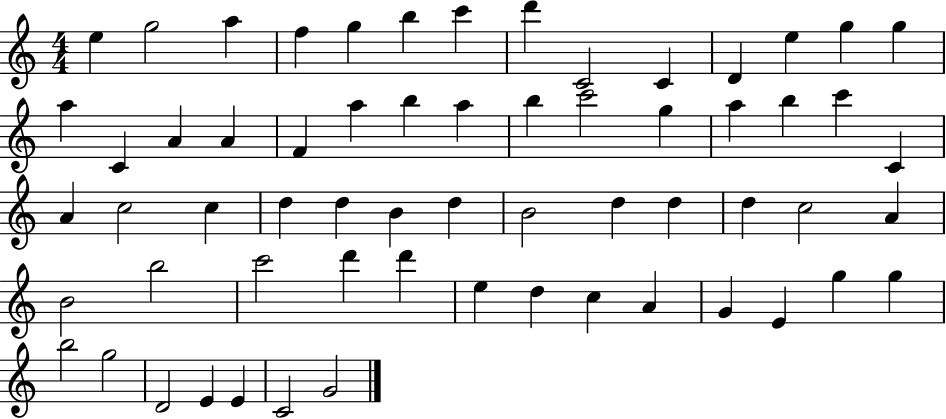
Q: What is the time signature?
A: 4/4